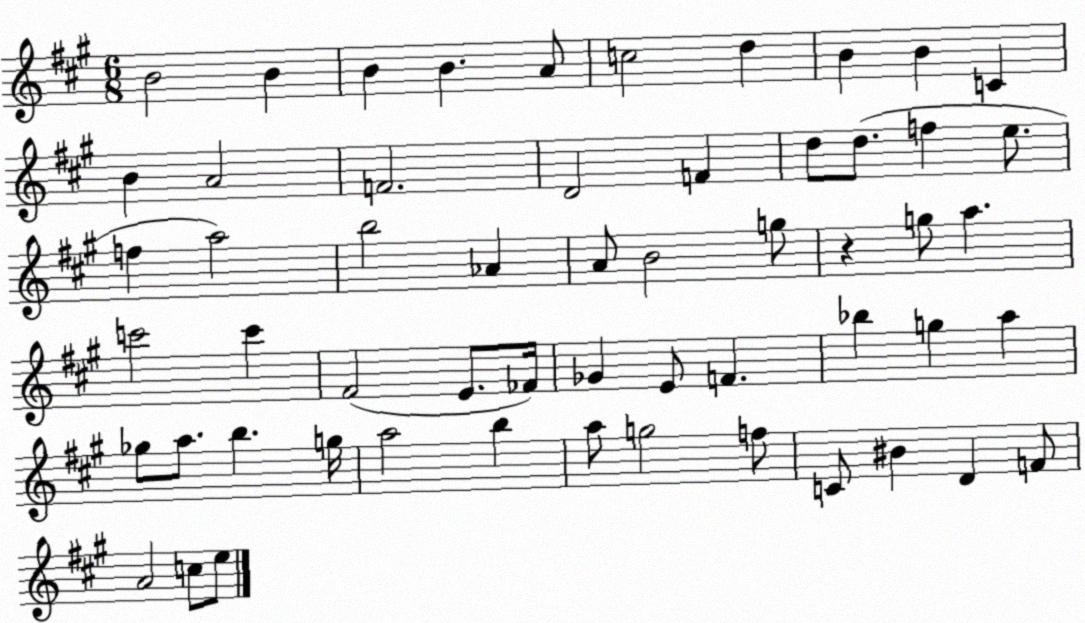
X:1
T:
M:6/8
L:1/8
K:A
B4 B2 | B2 B3 A | =c4 d2 | B2 B2 =C2 |
B2 A4 | =F6 | D4 =F2 | d (d3/2 =f2 e3/2 |
=f2 a4) | b4 _A2 | A B4 =g | z2 =g a3 |
=c'4 =c'2 | (F4 E3/2 _F/2) | _G2 E =F3 | _b2 =g2 a2 |
_g a3/2 b3 =g/2 | a4 b2 | a =g4 =f | =C ^B2 D2 =F |
A4 =c e |]